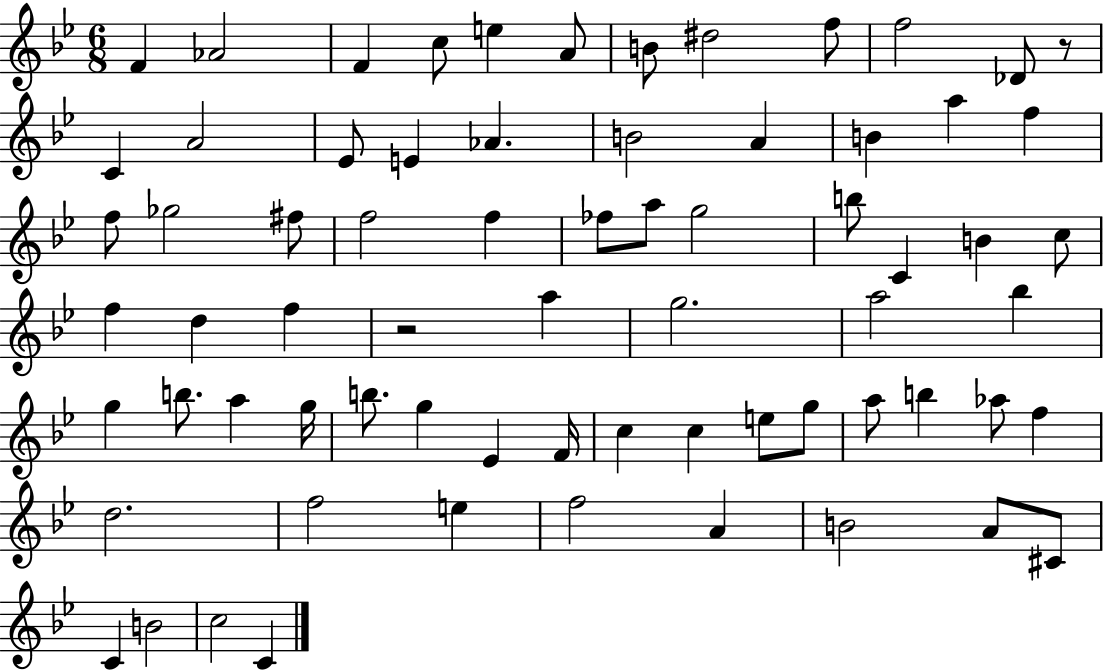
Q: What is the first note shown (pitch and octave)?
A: F4